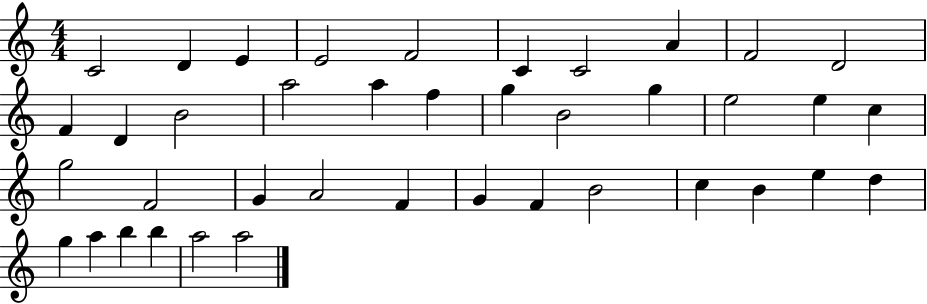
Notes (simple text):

C4/h D4/q E4/q E4/h F4/h C4/q C4/h A4/q F4/h D4/h F4/q D4/q B4/h A5/h A5/q F5/q G5/q B4/h G5/q E5/h E5/q C5/q G5/h F4/h G4/q A4/h F4/q G4/q F4/q B4/h C5/q B4/q E5/q D5/q G5/q A5/q B5/q B5/q A5/h A5/h